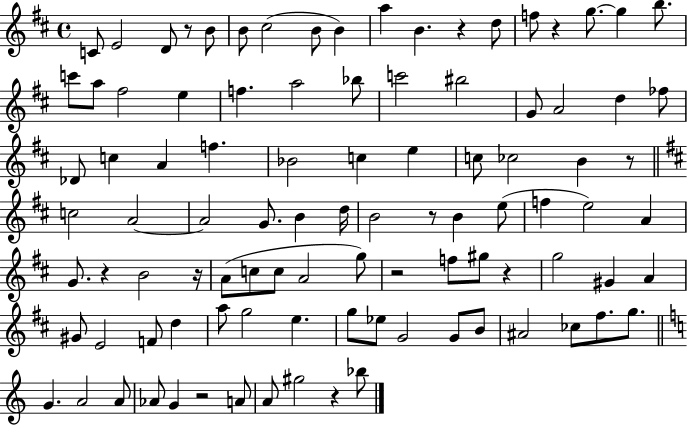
X:1
T:
M:C
L:1/8
K:D
=C E4 D z B | B (c4 B B2) | a2 B3 z2 d | =f z2 g3/2- g2 b3/2 |
=c' a f4 e2 | =f3 a4 _b | =c'4 ^b4 | G A4 d2 _f |
_D =c2 A2 =f3 | _B4 =c2 e2 | =c _c4 B2 z ||
K:D
=c4 A4- | A4 G3/2 B2 d/2 | B4 z B2 (e | =f2 e4) A2 |
G3/2 z2 B4 z/2 | (A =c =c A4 g) | z4 =f ^g z2 | g4 ^G2 A2 |
^G E4 =F d2 | a g4 e3 | g _e G4 G B | ^A4 _c f3/2 g3/2 ||
K:Am
G3 A4 A | _A G2 z4 =A | A ^g4 z2 _b |]